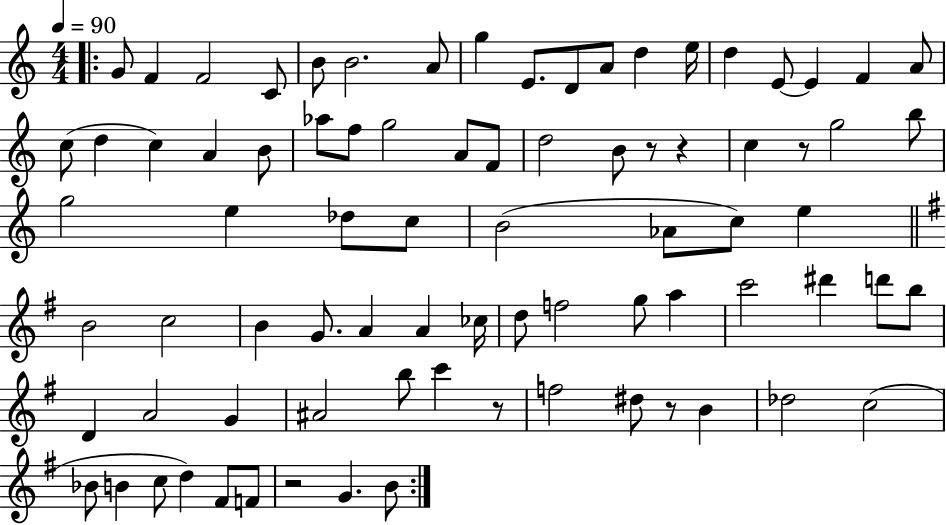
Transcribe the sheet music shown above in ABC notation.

X:1
T:
M:4/4
L:1/8
Q:1/4=90
K:C
|: G F2 F4 C | B B6 A | g2 E3/2 D A d2 e/2 | d2 E- E2 F2 A |
(c d2 c2) A2 B | _a f g4 =A F | d4 B z z2 | c2 z g4 b |
g4 e2 _d c | (B4 _A c) e2 ||
K:G
B4 c4 | B2 G3/2 A2 A2 _c/2 | d =f4 g a2 | c'4 ^d'2 =d' b |
D2 A4 G2 | ^A4 b c'2 z | =f4 ^d z B2 | _d4 (c4 |
_B =B2 c d2) F =F | z4 G3 B :|